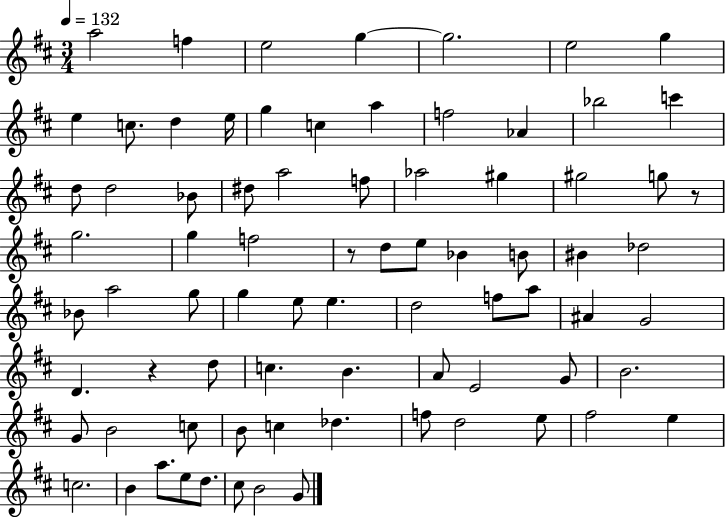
{
  \clef treble
  \numericTimeSignature
  \time 3/4
  \key d \major
  \tempo 4 = 132
  a''2 f''4 | e''2 g''4~ | g''2. | e''2 g''4 | \break e''4 c''8. d''4 e''16 | g''4 c''4 a''4 | f''2 aes'4 | bes''2 c'''4 | \break d''8 d''2 bes'8 | dis''8 a''2 f''8 | aes''2 gis''4 | gis''2 g''8 r8 | \break g''2. | g''4 f''2 | r8 d''8 e''8 bes'4 b'8 | bis'4 des''2 | \break bes'8 a''2 g''8 | g''4 e''8 e''4. | d''2 f''8 a''8 | ais'4 g'2 | \break d'4. r4 d''8 | c''4. b'4. | a'8 e'2 g'8 | b'2. | \break g'8 b'2 c''8 | b'8 c''4 des''4. | f''8 d''2 e''8 | fis''2 e''4 | \break c''2. | b'4 a''8. e''8 d''8. | cis''8 b'2 g'8 | \bar "|."
}